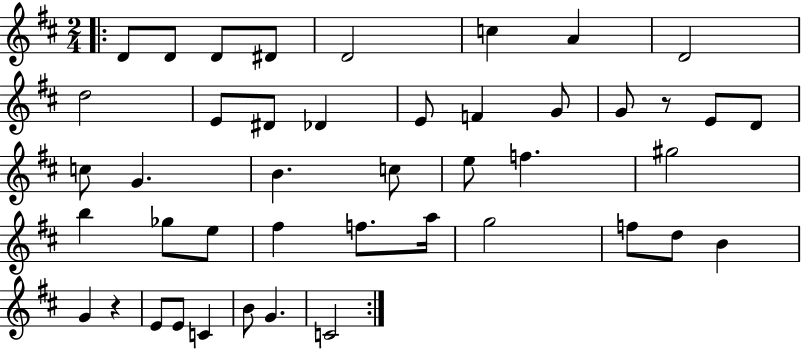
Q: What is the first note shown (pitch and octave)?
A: D4